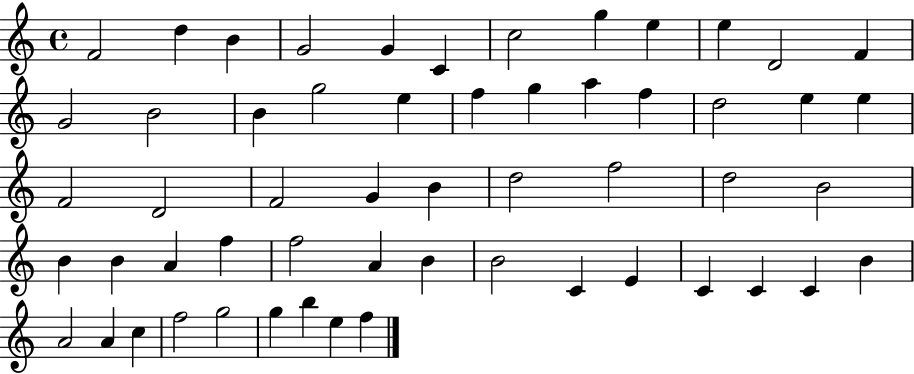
F4/h D5/q B4/q G4/h G4/q C4/q C5/h G5/q E5/q E5/q D4/h F4/q G4/h B4/h B4/q G5/h E5/q F5/q G5/q A5/q F5/q D5/h E5/q E5/q F4/h D4/h F4/h G4/q B4/q D5/h F5/h D5/h B4/h B4/q B4/q A4/q F5/q F5/h A4/q B4/q B4/h C4/q E4/q C4/q C4/q C4/q B4/q A4/h A4/q C5/q F5/h G5/h G5/q B5/q E5/q F5/q